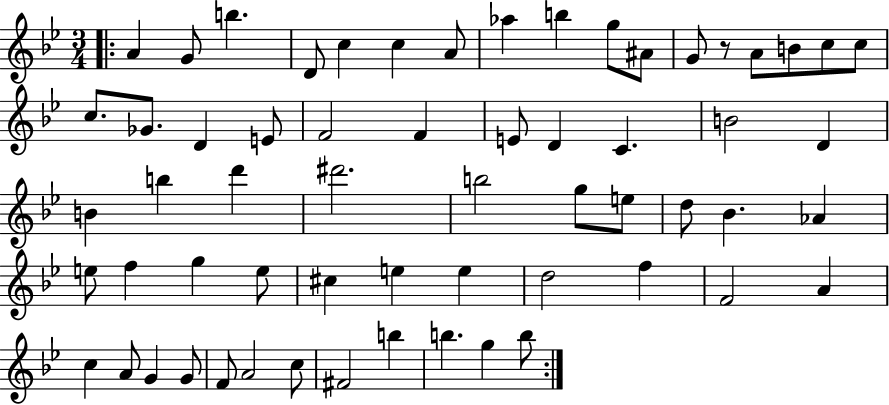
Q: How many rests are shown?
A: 1